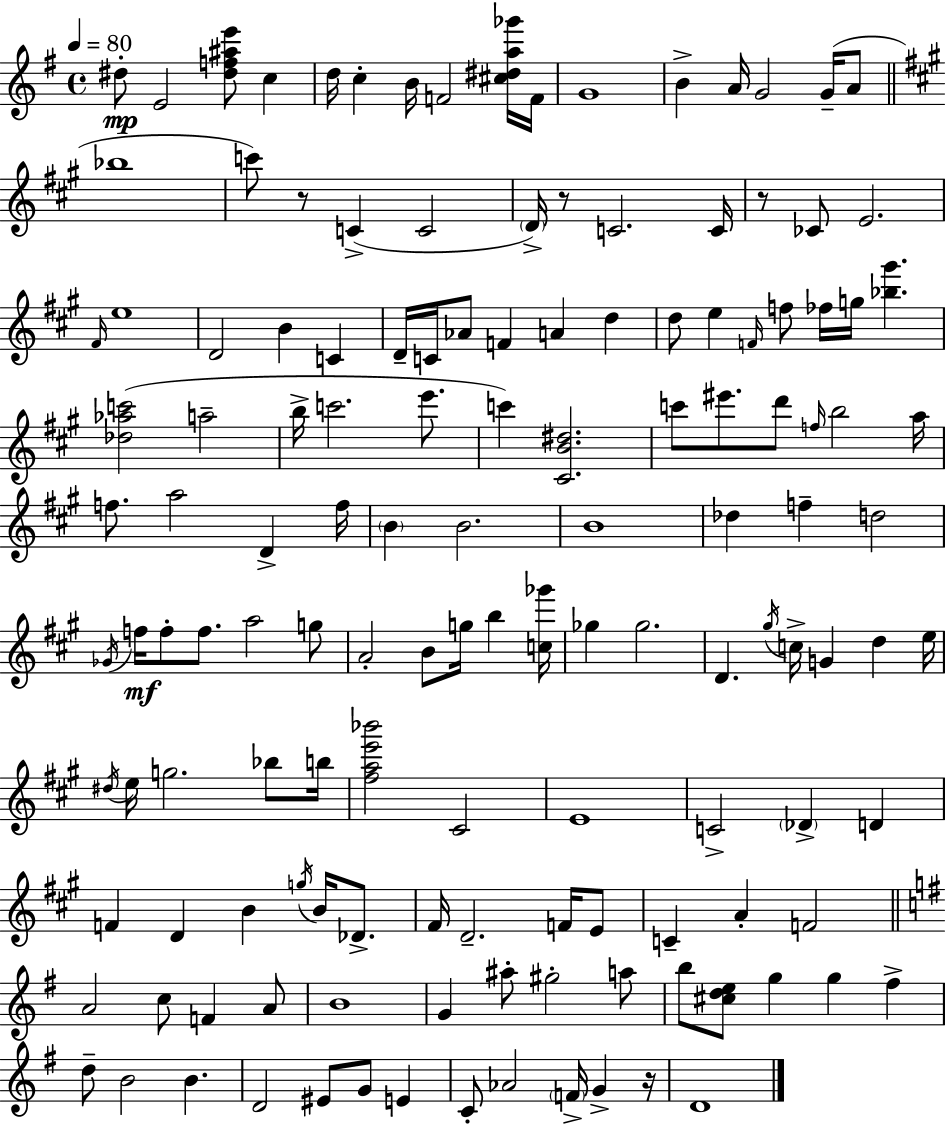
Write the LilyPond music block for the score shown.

{
  \clef treble
  \time 4/4
  \defaultTimeSignature
  \key g \major
  \tempo 4 = 80
  dis''8-.\mp e'2 <dis'' f'' ais'' e'''>8 c''4 | d''16 c''4-. b'16 f'2 <cis'' dis'' a'' ges'''>16 f'16 | g'1 | b'4-> a'16 g'2 g'16--( a'8 | \break \bar "||" \break \key a \major bes''1 | c'''8) r8 c'4->( c'2 | \parenthesize d'16->) r8 c'2. c'16 | r8 ces'8 e'2. | \break \grace { fis'16 } e''1 | d'2 b'4 c'4 | d'16-- c'16 aes'8 f'4 a'4 d''4 | d''8 e''4 \grace { f'16 } f''8 fes''16 g''16 <bes'' gis'''>4. | \break <des'' aes'' c'''>2( a''2-- | b''16-> c'''2. e'''8. | c'''4) <cis' b' dis''>2. | c'''8 eis'''8. d'''8 \grace { f''16 } b''2 a''16 | \break f''8. a''2 d'4-> f''16 | \parenthesize b'4 b'2. | b'1 | des''4 f''4-- d''2 | \break \acciaccatura { ges'16 }\mf f''16 f''8-. f''8. a''2 g''8 | a'2-. b'8 g''16 b''4 <c'' ges'''>16 | ges''4 ges''2. | d'4. \acciaccatura { gis''16 } c''16-> g'4 d''4 e''16 | \break \acciaccatura { dis''16 } e''16 g''2. bes''8 b''16 | <fis'' a'' e''' bes'''>2 cis'2 | e'1 | c'2-> \parenthesize des'4-> d'4 | \break f'4 d'4 b'4 \acciaccatura { g''16 } b'16 des'8.-> | fis'16 d'2.-- f'16 e'8 | c'4-- a'4-. f'2 | \bar "||" \break \key e \minor a'2 c''8 f'4 a'8 | b'1 | g'4 ais''8-. gis''2-. a''8 | b''8 <cis'' d'' e''>8 g''4 g''4 fis''4-> | \break d''8-- b'2 b'4. | d'2 eis'8 g'8 e'4 | c'8-. aes'2 \parenthesize f'16-> g'4-> r16 | d'1 | \break \bar "|."
}